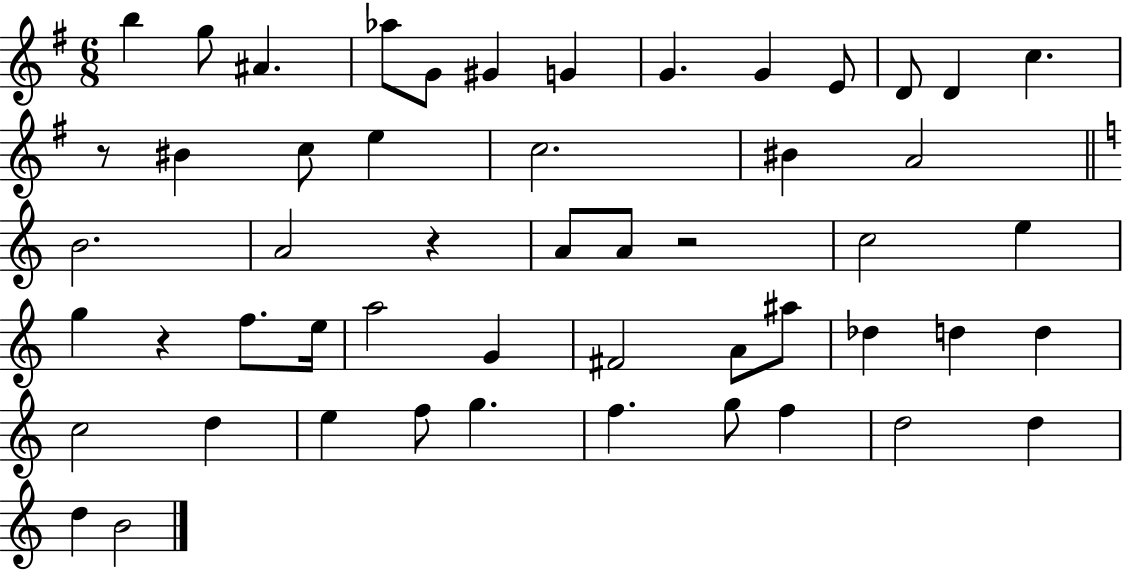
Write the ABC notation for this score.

X:1
T:
M:6/8
L:1/8
K:G
b2 g ^A3 | _a G ^G2 =G2 | G3 G2 E | D D2 c3 |
z ^B2 c e2 | c6 | ^B2 A4 ||
K:Am
B6 | A4 z2 | A A z4 | c4 e2 |
g2 z2 f3/2 e/2 | a4 G2 | ^F4 A ^a | _d2 =d2 =d2 |
c4 d2 | e2 f g3 | f3 g f2 | d4 d2 |
d2 B4 |]